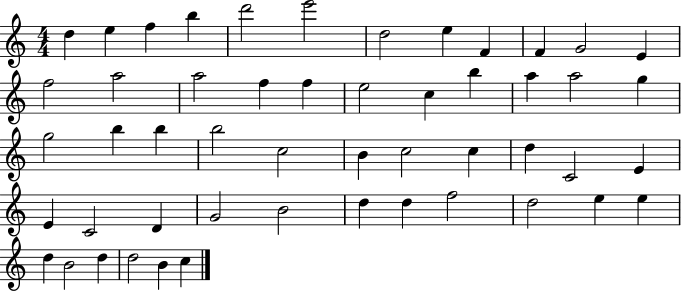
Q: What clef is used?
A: treble